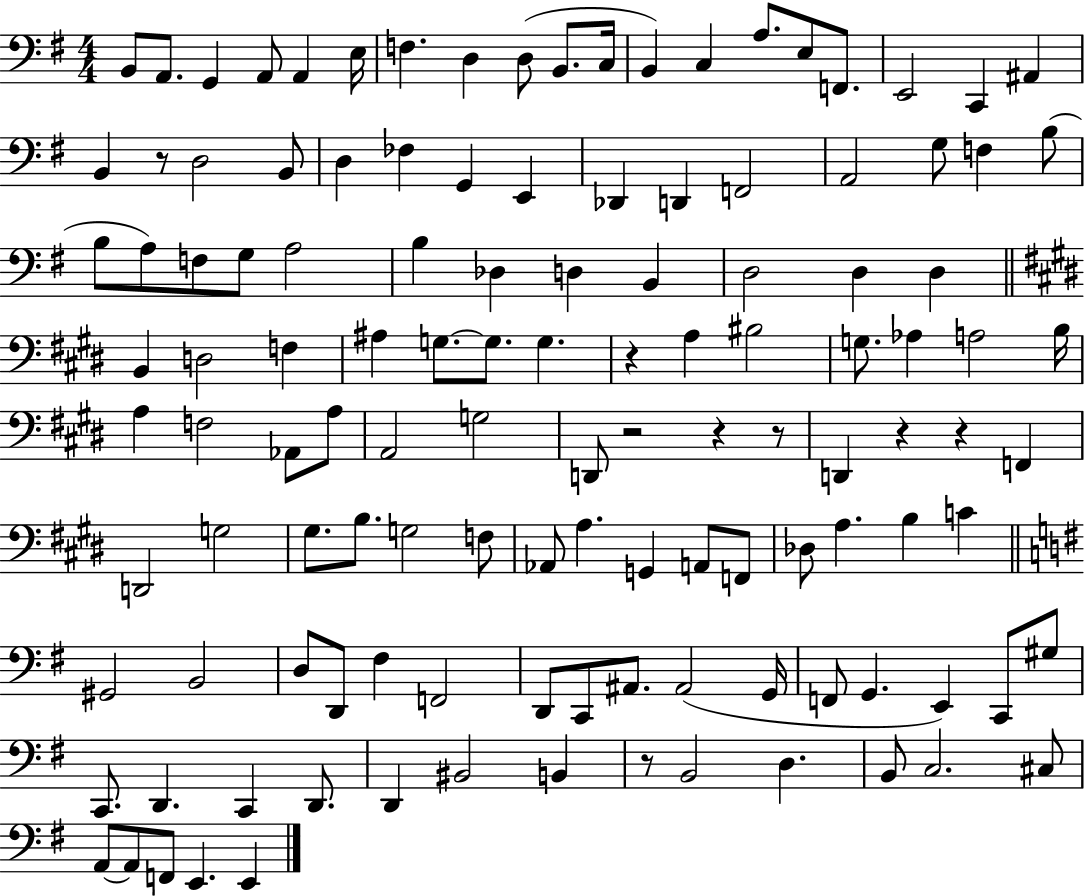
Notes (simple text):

B2/e A2/e. G2/q A2/e A2/q E3/s F3/q. D3/q D3/e B2/e. C3/s B2/q C3/q A3/e. E3/e F2/e. E2/h C2/q A#2/q B2/q R/e D3/h B2/e D3/q Fb3/q G2/q E2/q Db2/q D2/q F2/h A2/h G3/e F3/q B3/e B3/e A3/e F3/e G3/e A3/h B3/q Db3/q D3/q B2/q D3/h D3/q D3/q B2/q D3/h F3/q A#3/q G3/e. G3/e. G3/q. R/q A3/q B#3/h G3/e. Ab3/q A3/h B3/s A3/q F3/h Ab2/e A3/e A2/h G3/h D2/e R/h R/q R/e D2/q R/q R/q F2/q D2/h G3/h G#3/e. B3/e. G3/h F3/e Ab2/e A3/q. G2/q A2/e F2/e Db3/e A3/q. B3/q C4/q G#2/h B2/h D3/e D2/e F#3/q F2/h D2/e C2/e A#2/e. A#2/h G2/s F2/e G2/q. E2/q C2/e G#3/e C2/e. D2/q. C2/q D2/e. D2/q B#2/h B2/q R/e B2/h D3/q. B2/e C3/h. C#3/e A2/e A2/e F2/e E2/q. E2/q